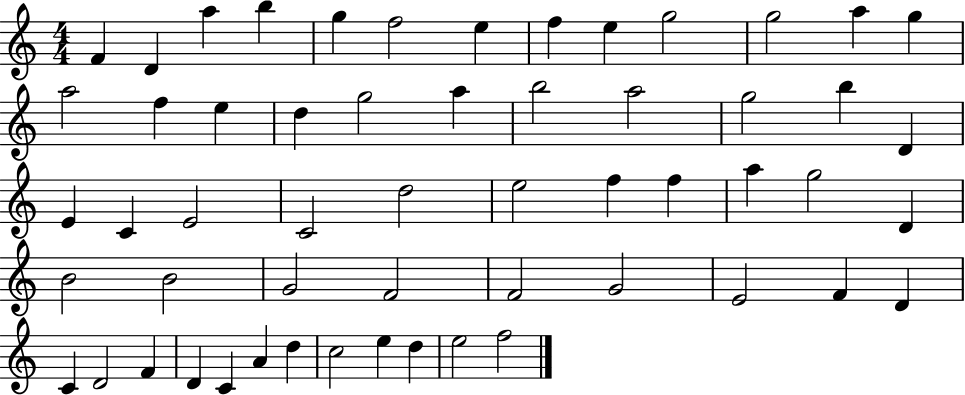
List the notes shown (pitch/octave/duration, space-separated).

F4/q D4/q A5/q B5/q G5/q F5/h E5/q F5/q E5/q G5/h G5/h A5/q G5/q A5/h F5/q E5/q D5/q G5/h A5/q B5/h A5/h G5/h B5/q D4/q E4/q C4/q E4/h C4/h D5/h E5/h F5/q F5/q A5/q G5/h D4/q B4/h B4/h G4/h F4/h F4/h G4/h E4/h F4/q D4/q C4/q D4/h F4/q D4/q C4/q A4/q D5/q C5/h E5/q D5/q E5/h F5/h